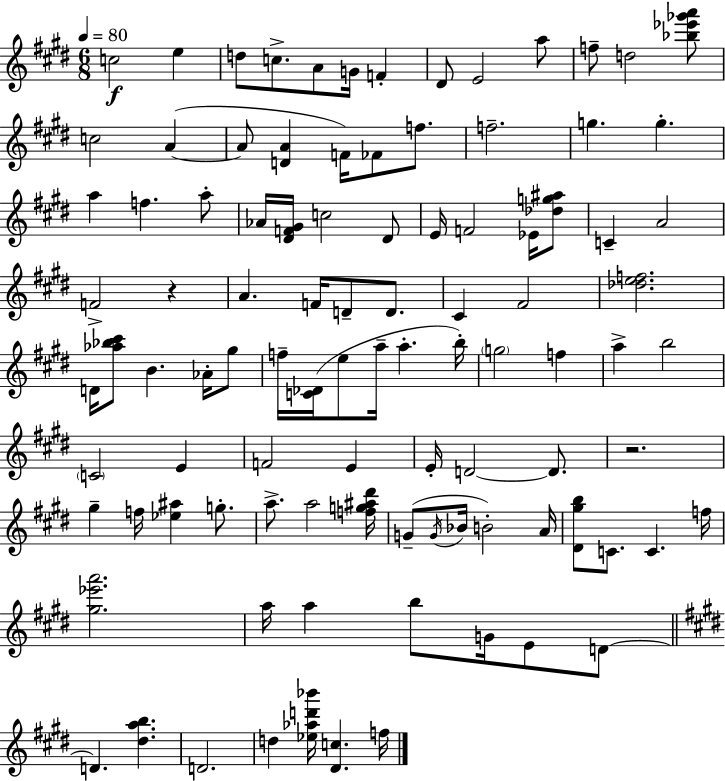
X:1
T:
M:6/8
L:1/8
Q:1/4=80
K:E
!f!=c4 e2 | =d !accent!=c3/2 A =G/2 .=F2 | D E4 a | !tenuto!=f =d4 [_b_e'_g'a'] |
=c4 (A2- | A [=DA]2 =F/2) _F =f3/2 | !tenuto!=f6 | =g3 .=g3 |
a2 =f3 .a | _A/2 [D=FG]/2 =c4 D | E/2 =F4 _E/2 [_d=g^a] | !tenuto!=C2 A4 |
!accent!=F4 z2 | A3 =F/2 !tenuto!=D =D3/2 | C2 F4 | [_de=f]6 |
=D/2 [_a_bc'] =B3 ._A/2 g | !tenuto!=f/2 ([=C_D]/2 e !tenuto!a/2 .a3 .b/2) | =g4 =f2 | !accent!a2 b4 |
=C4 E2 | =F4 E2 | .E/2 =D4- =D3/2 | z6 |
!tenuto!g2 =f/2 [_e^a]2 .=g3/2 | !accent!a3/2 a4 [=f=g^ad']/2 | (!tenuto!=G {/=G/2} _B/2 .=B4) A/2 | [Dgb] =C3/2 =C3 =f/2 |
[g_e'a']6 | a/2 a2 b =G/2 E =D- ||
K:E
=D3 [^dab]3 | =D6 | =d2 [_e_a=d'_b']/2 [^D=c]3 =f/2 |]